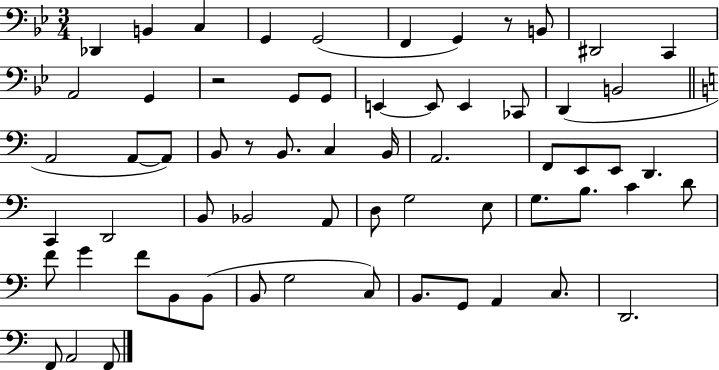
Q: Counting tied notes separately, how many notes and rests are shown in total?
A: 63